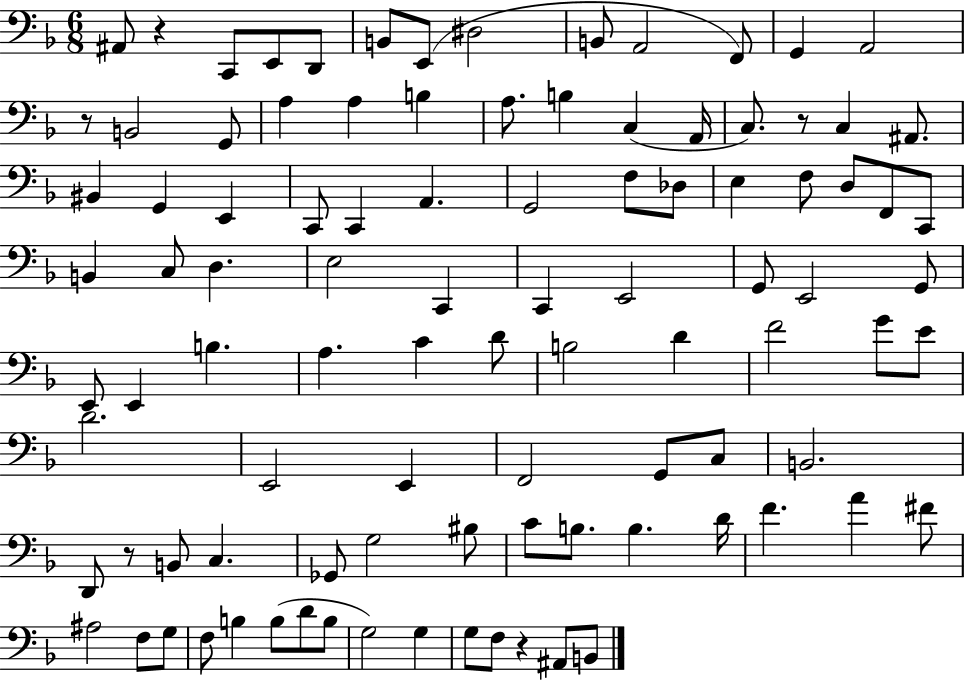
X:1
T:
M:6/8
L:1/8
K:F clef=bass
^A,, z2 C,, E,, D,, | =B,, (E,, ^D,4 | =B,, A,,4 F,,) | G,,2 A,,4 |
z =B,,4 G,, | A,2 A,2 =B,2 | A,3/2 =B,2 (C,2 A,,/2 | C,3/2) z C,2 ^A,,3/2 |
^B,,2 G,,2 E,,2 | C,, C,,2 A,,3 | G,,4 F, _D, | E,2 F, D, F,, C,, |
=B,,2 C, D,3 | E,4 C,,2 | C,,2 E,,4 | G,, E,,4 G,, |
E,, E,,2 =B,3 | A,3 C2 D | =B,4 D2 | F4 G E |
D6 | E,,4 E,,2 | F,,4 G,, C, | =B,,6 |
D,, z =B,, C,3 | _G,, =G,4 ^B, | C =B,3/2 =B,3 D/2 | F3 A2 ^F |
^A,4 F, G, | F, =B,2 (=B, D =B, | G,4) G,2 | G, F, z2 ^A,, =B,, |]